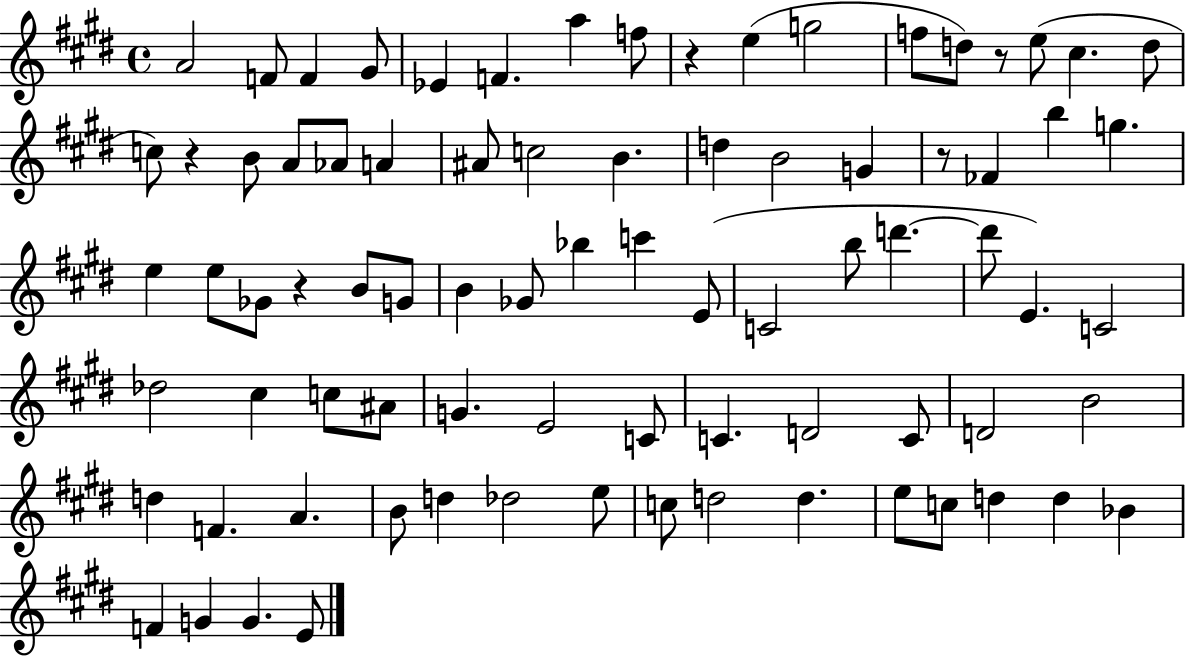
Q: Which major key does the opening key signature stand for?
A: E major